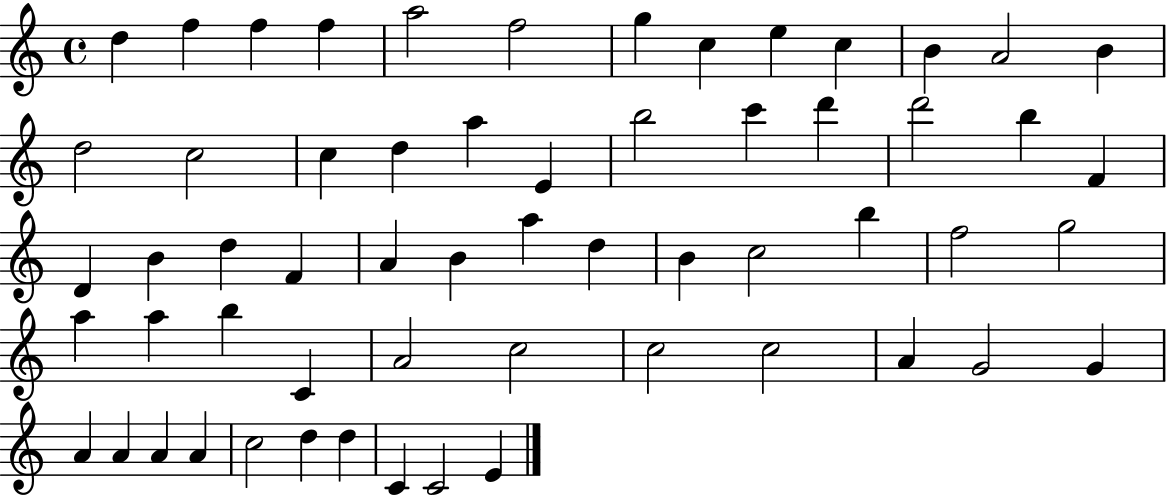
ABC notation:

X:1
T:
M:C
L:1/8
K:C
d2 f2 f2 f2 | a4 f4 | g2 c2 e2 c2 | B2 A4 B2 |
d4 c4 | c2 d2 a2 E2 | b4 c'2 d'2 | d'4 b2 F2 |
D2 B2 d2 F2 | A2 B2 a2 d2 | B2 c4 b2 | f4 g4 |
a2 a2 b2 C2 | A4 c4 | c4 c4 | A2 G4 G2 |
A2 A2 A2 A2 | c4 d2 d2 | C2 C4 E2 |]